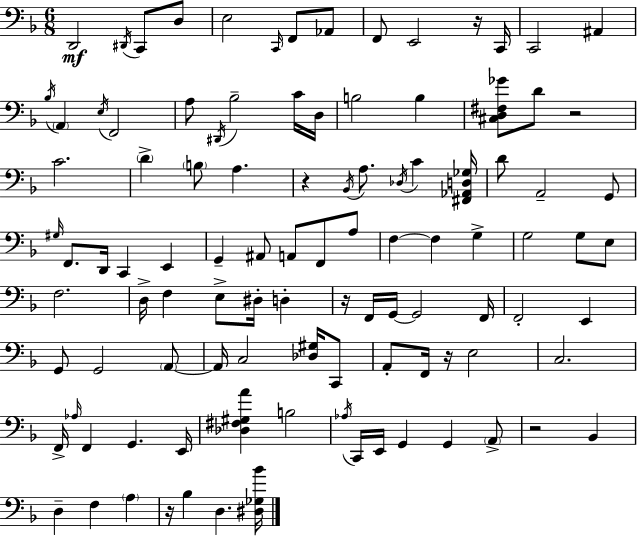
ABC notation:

X:1
T:
M:6/8
L:1/8
K:F clef=bass
!mf!D,,4 {/^D,,/2} C,, =D, | E,4 {C,,/2} F,, _A,, | F,, E,,4 z/2 C,,/2 | C,,4 ^A,,2 |
{/B,/2} A,,2 {/E,/2} F,,4 | A, {/^D,,/2} !tenuto!B,4 C/2 =D,/2 | =B,4 =B,2 | [^C,D,^F,_G] D z4 |
C6 | !accent!D2 =B, A,3 | z2 {/B,,/2} A,3/2 {/_D,/2} C2 [^F,,_A,,=D,_G,]/2 | D !tenuto!A,,4 G,, |
{^G,/2} F,,3/2 D,,/2 C,,2 E,,2 | !tenuto!G,,2 ^A,, =A,, F,, =A, | F,2- F,2 !accent!G,2 | G,4 G, E, |
F,6 | !accent!D,/2 F,2 !accent!E, .^D,/2 .=D,2 | z/2 F,,/2 G,,/2- G,,4 F,,/2 | .F,,4 E,,2 |
G,, G,,4 A,,- | A,,/2 C,4 [_D,^G,]/2 C,, | .A,, F,,/2 z/2 E,4 | C,6 |
!accent!F,,/2 {_A,/2} F,,2 G,,3 E,,/2 | [_D,^F,^G,A]2 =B,4 | {/_A,/2} C,,/2 E,,/2 G,,2 G,,2 !accent!=A,, | z4 B,,2 |
!tenuto!D,2 F,2 A,2 | z/2 B,2 D,3 [^D,_G,B]/2 |]